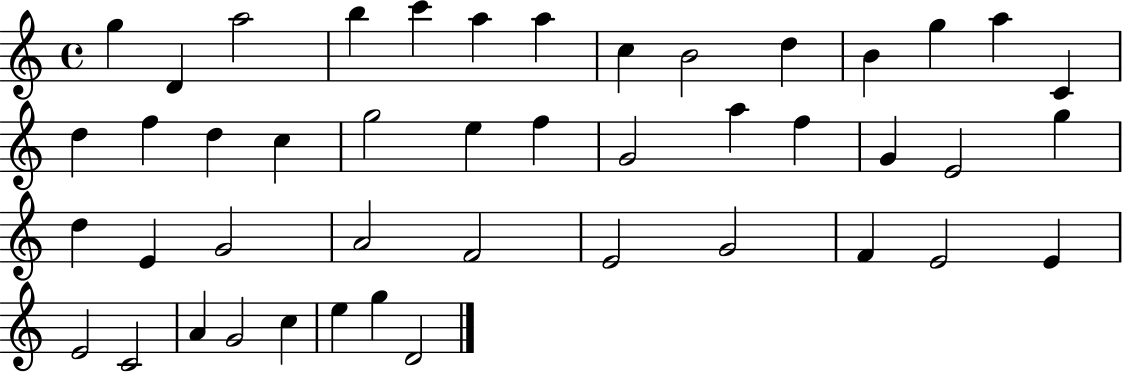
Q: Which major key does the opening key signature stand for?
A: C major